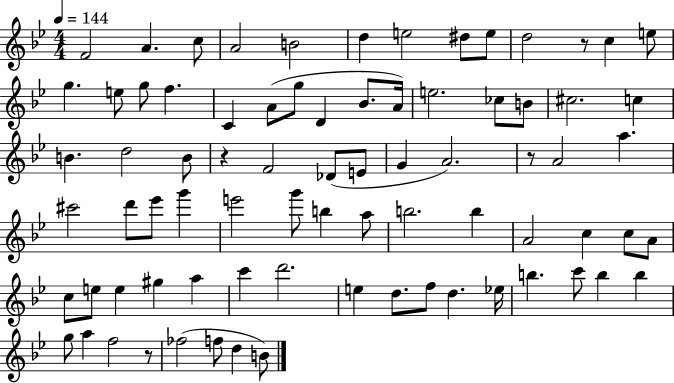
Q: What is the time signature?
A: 4/4